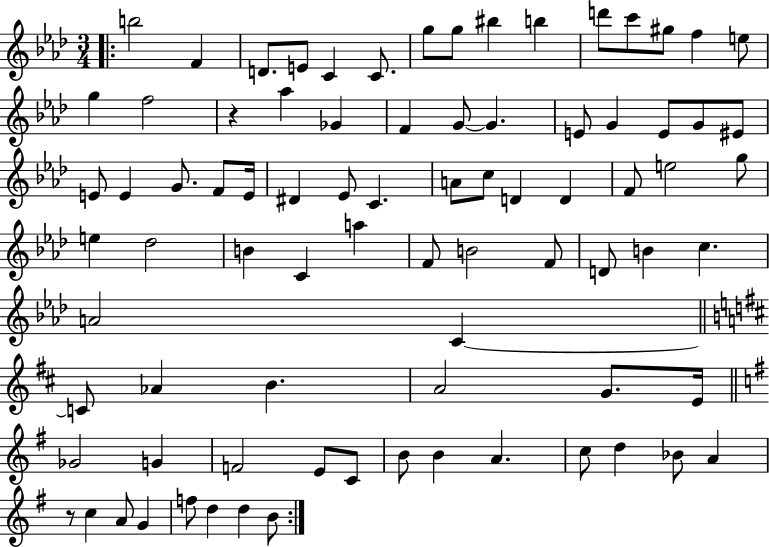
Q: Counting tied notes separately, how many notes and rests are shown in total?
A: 82